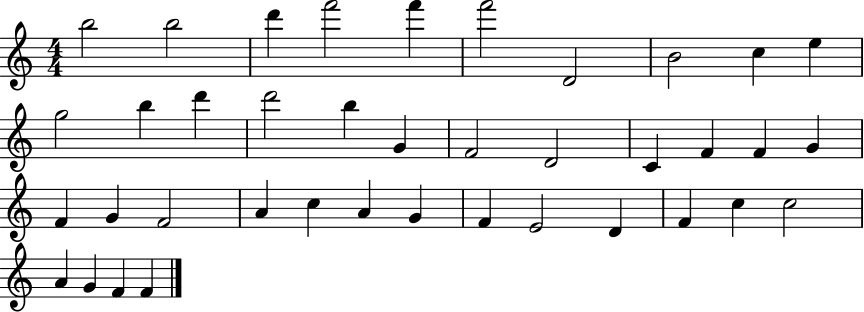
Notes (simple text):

B5/h B5/h D6/q F6/h F6/q F6/h D4/h B4/h C5/q E5/q G5/h B5/q D6/q D6/h B5/q G4/q F4/h D4/h C4/q F4/q F4/q G4/q F4/q G4/q F4/h A4/q C5/q A4/q G4/q F4/q E4/h D4/q F4/q C5/q C5/h A4/q G4/q F4/q F4/q